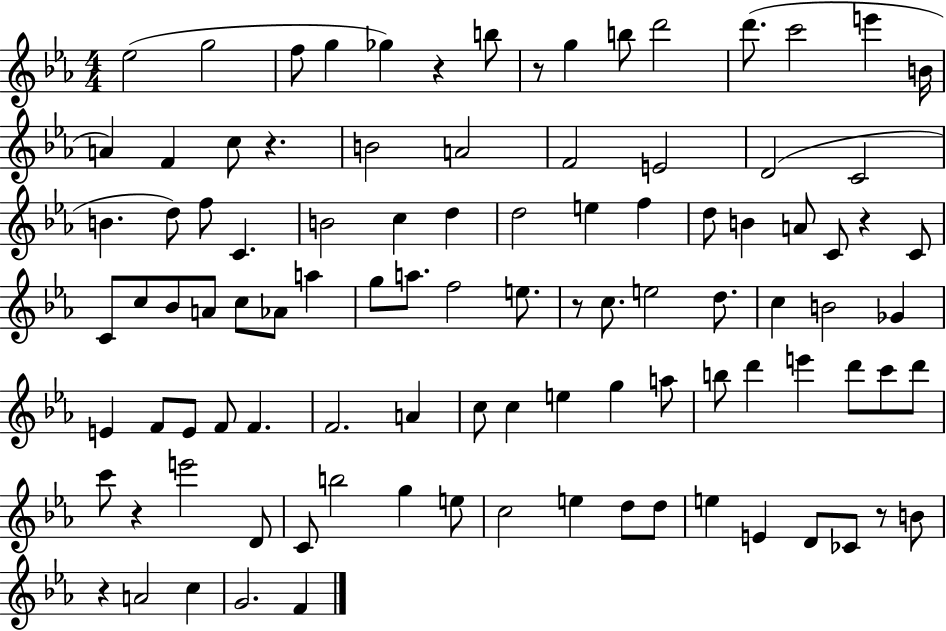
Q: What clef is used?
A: treble